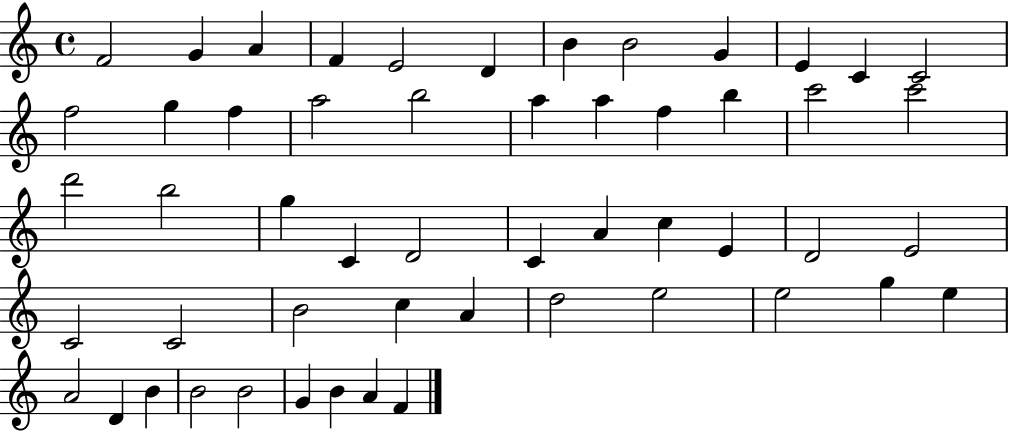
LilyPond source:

{
  \clef treble
  \time 4/4
  \defaultTimeSignature
  \key c \major
  f'2 g'4 a'4 | f'4 e'2 d'4 | b'4 b'2 g'4 | e'4 c'4 c'2 | \break f''2 g''4 f''4 | a''2 b''2 | a''4 a''4 f''4 b''4 | c'''2 c'''2 | \break d'''2 b''2 | g''4 c'4 d'2 | c'4 a'4 c''4 e'4 | d'2 e'2 | \break c'2 c'2 | b'2 c''4 a'4 | d''2 e''2 | e''2 g''4 e''4 | \break a'2 d'4 b'4 | b'2 b'2 | g'4 b'4 a'4 f'4 | \bar "|."
}